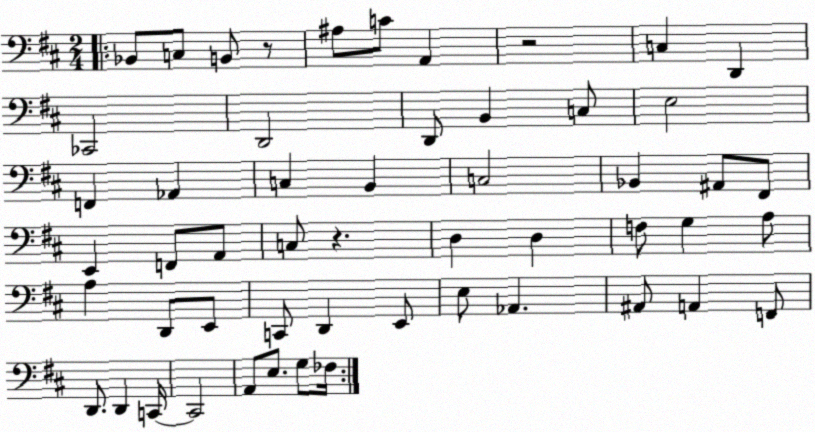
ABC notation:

X:1
T:
M:2/4
L:1/8
K:D clef=bass
|: _B,, =C, =B,, z | ^A, =C =A,,2 | z4 | =C,2 D,,2 |
_C,,4 | D,,4 | D,, B,,2 =C, | E,4 |
=F,,2 _A,,2 | =C,2 B,,2 | =C,4 | _B,,2 ^A,, F,, |
E,,2 =F,, A,, | =C, z3 | D,2 D,2 | =F, G,2 A, |
A,2 D,, E,, | =C,, D,,2 E,, | E, _A,,3 | ^A,, =A,,2 =F,, |
D,,3/2 D,,2 =C,,/2- | =C,,4 | A,, E,3/2 G, _F,/2 :|